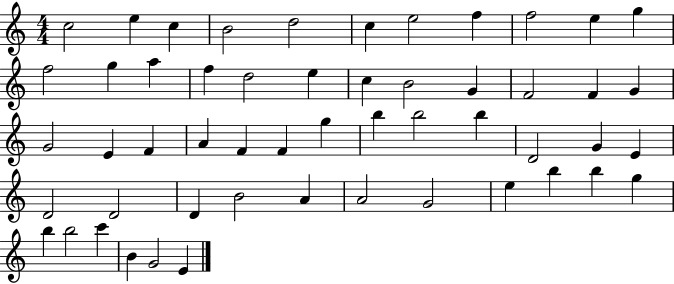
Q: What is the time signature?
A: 4/4